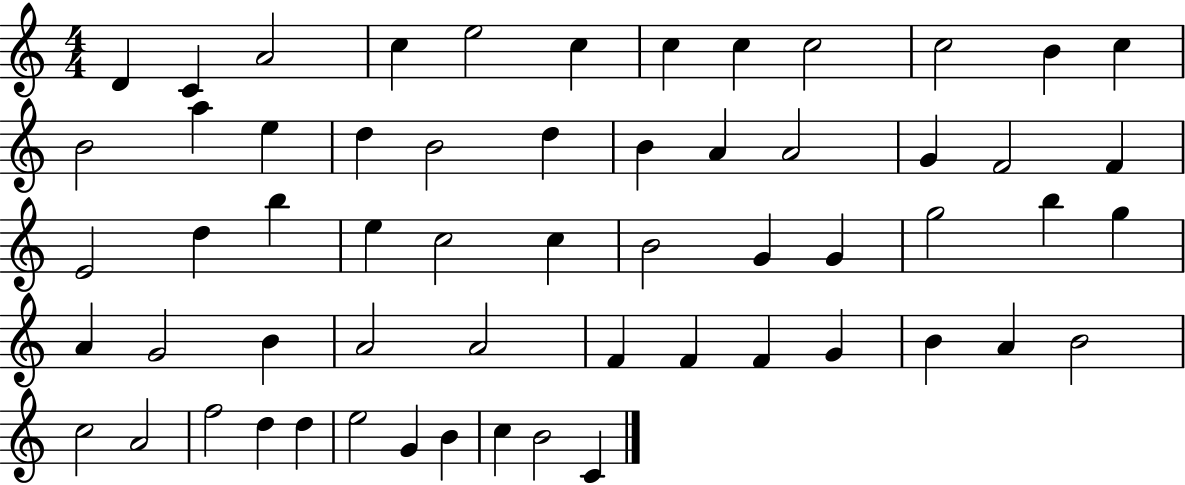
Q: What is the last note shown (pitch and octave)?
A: C4